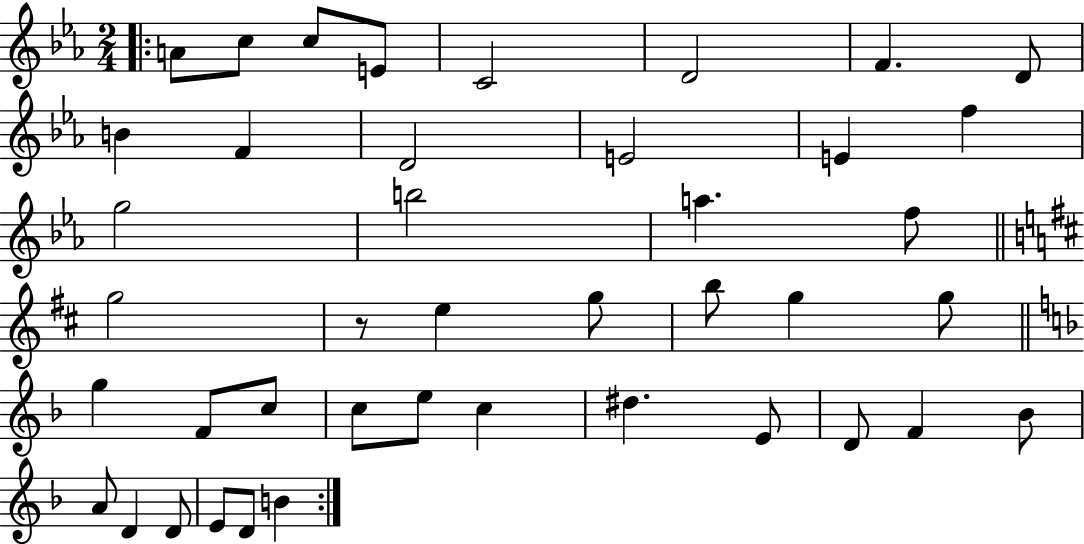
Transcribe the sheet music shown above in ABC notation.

X:1
T:
M:2/4
L:1/8
K:Eb
|: =A c c =E | C4 | D4 | F3 D |
=B2 F2 | D4 | =E4 | =E2 f2 |
g4 | =b4 | =a3 f ||
K:D
g4 | z e2 g | b g2 g ||
K:Dm
g2 F c | c e c2 | ^d3 E | D F2 B |
A D2 D | E D =B2 :|